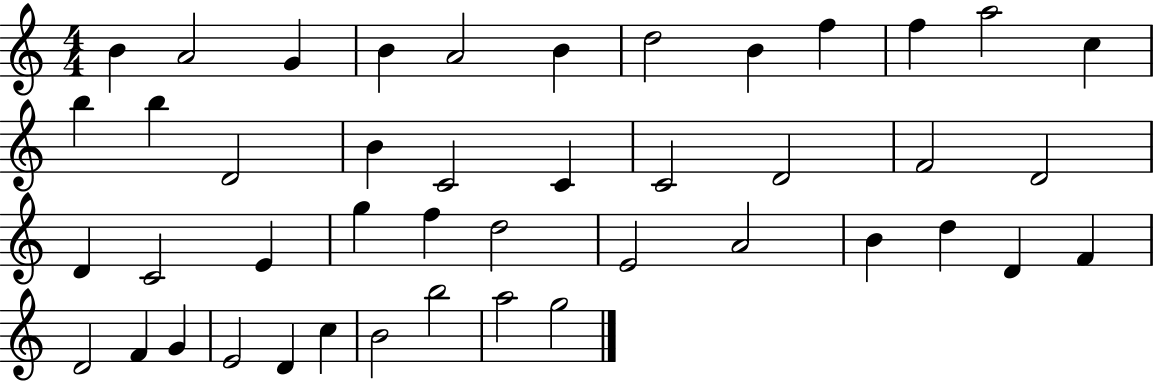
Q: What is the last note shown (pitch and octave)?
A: G5